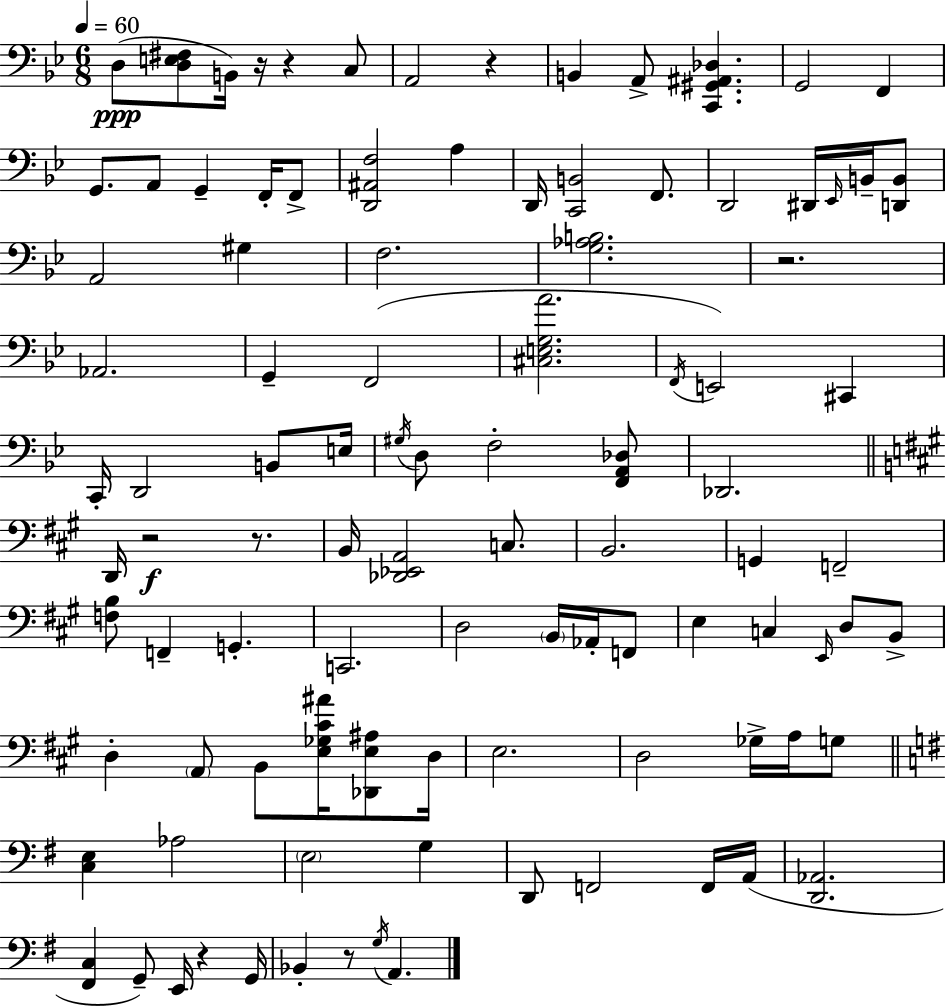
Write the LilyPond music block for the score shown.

{
  \clef bass
  \numericTimeSignature
  \time 6/8
  \key g \minor
  \tempo 4 = 60
  d8(\ppp <d e fis>8 b,16) r16 r4 c8 | a,2 r4 | b,4 a,8-> <c, gis, ais, des>4. | g,2 f,4 | \break g,8. a,8 g,4-- f,16-. f,8-> | <d, ais, f>2 a4 | d,16 <c, b,>2 f,8. | d,2 dis,16 \grace { ees,16 } b,16-- <d, b,>8 | \break a,2 gis4 | f2. | <g aes b>2. | r2. | \break aes,2. | g,4-- f,2( | <cis e g a'>2. | \acciaccatura { f,16 } e,2) cis,4 | \break c,16-. d,2 b,8 e16 | \acciaccatura { gis16 } d8 f2-. <f, a, des>8 | des,2. | \bar "||" \break \key a \major d,16 r2\f r8. | b,16 <des, ees, a,>2 c8. | b,2. | g,4 f,2-- | \break <f b>8 f,4-- g,4.-. | c,2. | d2 \parenthesize b,16 aes,16-. f,8 | e4 c4 \grace { e,16 } d8 b,8-> | \break d4-. \parenthesize a,8 b,8 <e ges cis' ais'>16 <des, e ais>8 d16 | e2. | d2 ges16-> a16 g8 | \bar "||" \break \key g \major <c e>4 aes2 | \parenthesize e2 g4 | d,8 f,2 f,16 a,16( | <d, aes,>2. | \break <fis, c>4 g,8--) e,16 r4 g,16 | bes,4-. r8 \acciaccatura { g16 } a,4. | \bar "|."
}